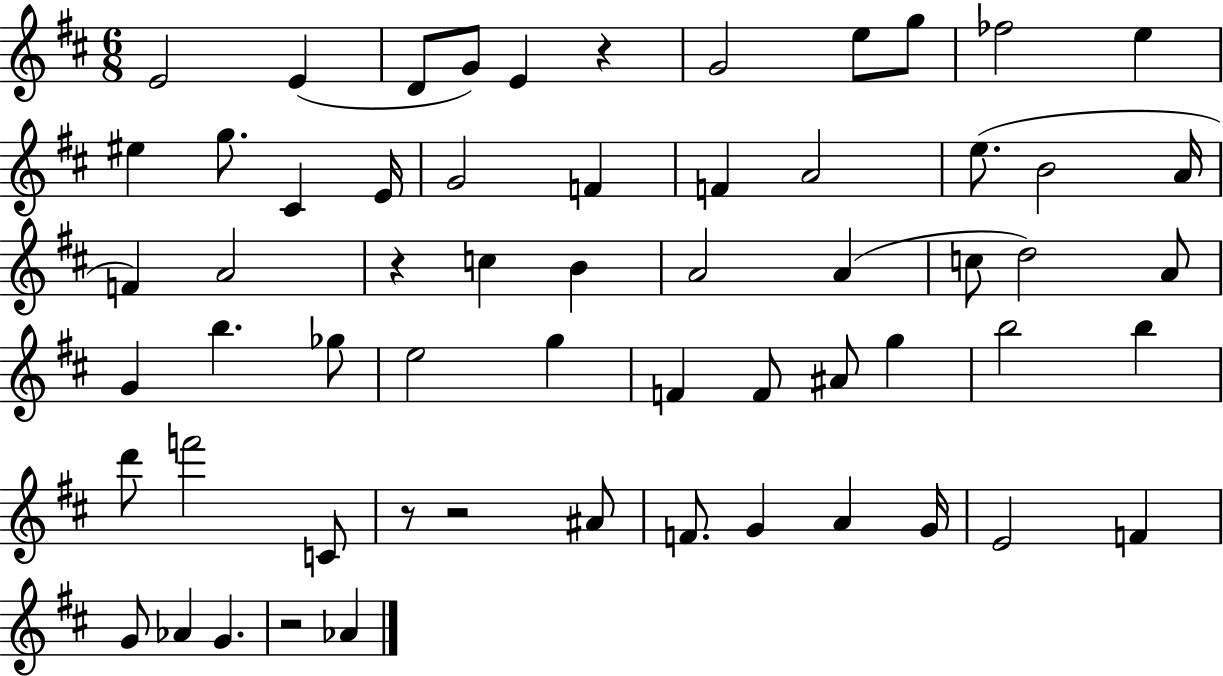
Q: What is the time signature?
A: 6/8